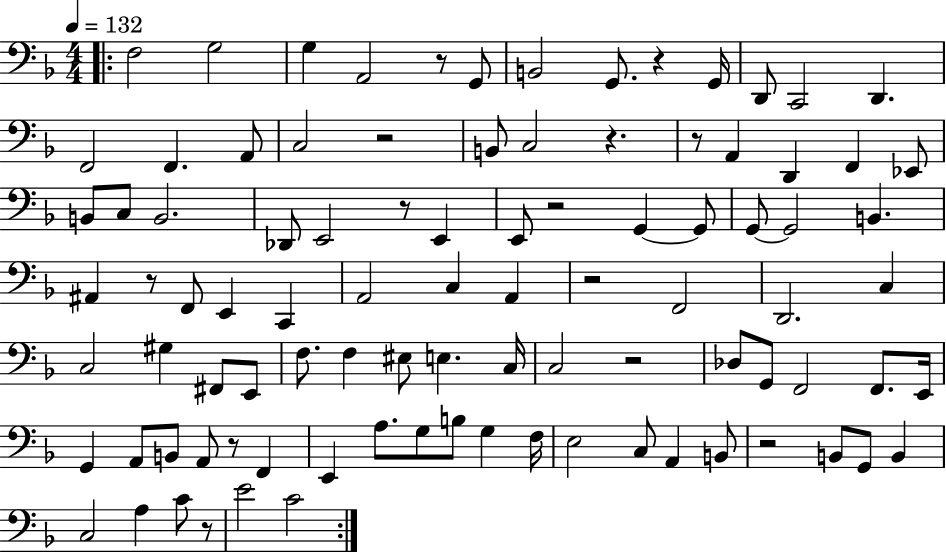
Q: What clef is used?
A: bass